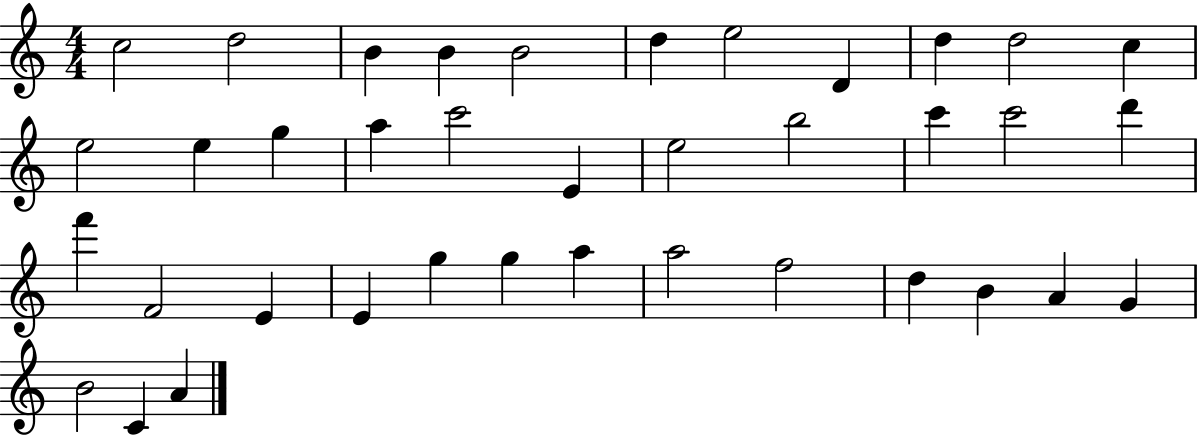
X:1
T:
M:4/4
L:1/8
K:C
c4 d4 | B2 B2 B4 | d2 e4 D2 | d2 d4 c2 |
e4 e2 g2 | a2 c'4 E2 | e4 b4 | c'2 c'4 d'2 |
f'2 F4 E2 | E2 g2 g2 a2 | a4 f4 | d2 B2 A2 G2 |
B4 C2 A2 |]